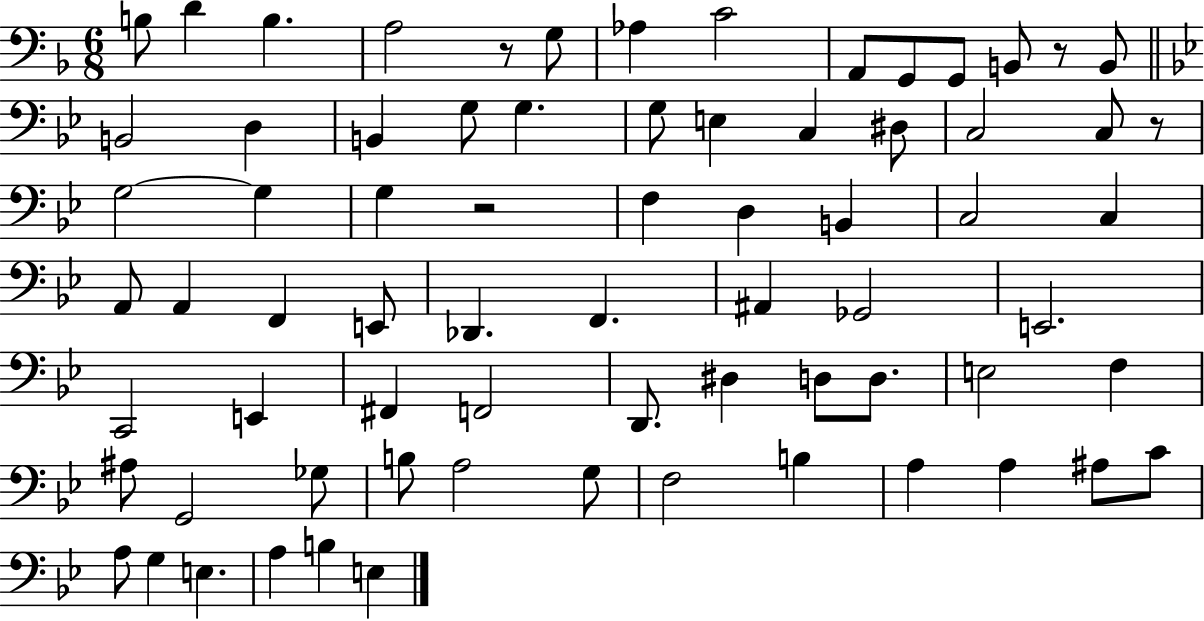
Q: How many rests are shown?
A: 4